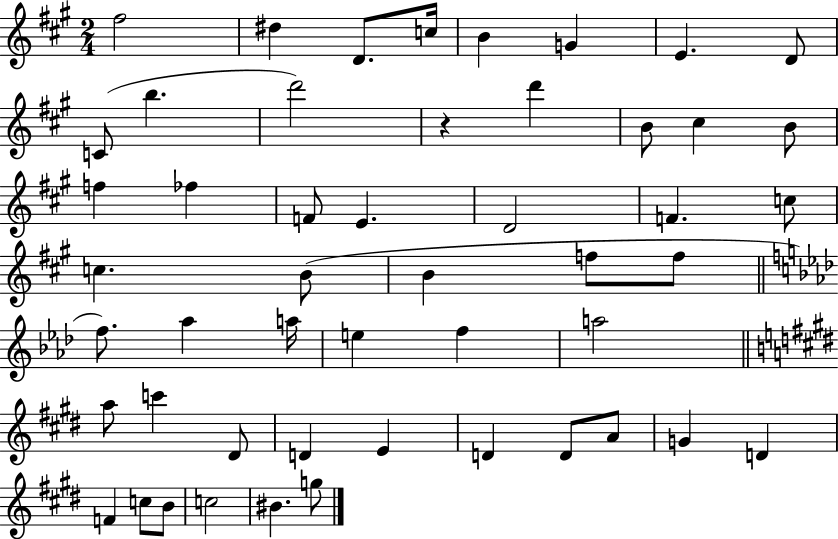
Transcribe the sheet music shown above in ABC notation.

X:1
T:
M:2/4
L:1/8
K:A
f4 | ^d2 =D3/2 =c/2 | B2 =G2 | E3 D |
(=C b3 | d'4) | z2 d'2 | B c2 B |
=f2 _f2 | =F E3 | D4 | =F3 =c |
=c3 (B | B2 =f =f ||
K:Fm
f3/2) a2 =a/2 | =e2 f2 | =a4 ||
K:E
a =c'2 D | =D2 E2 | =D2 =D A | =G2 =D2 |
=F2 =c B | =c4 | ^B3 =g |]